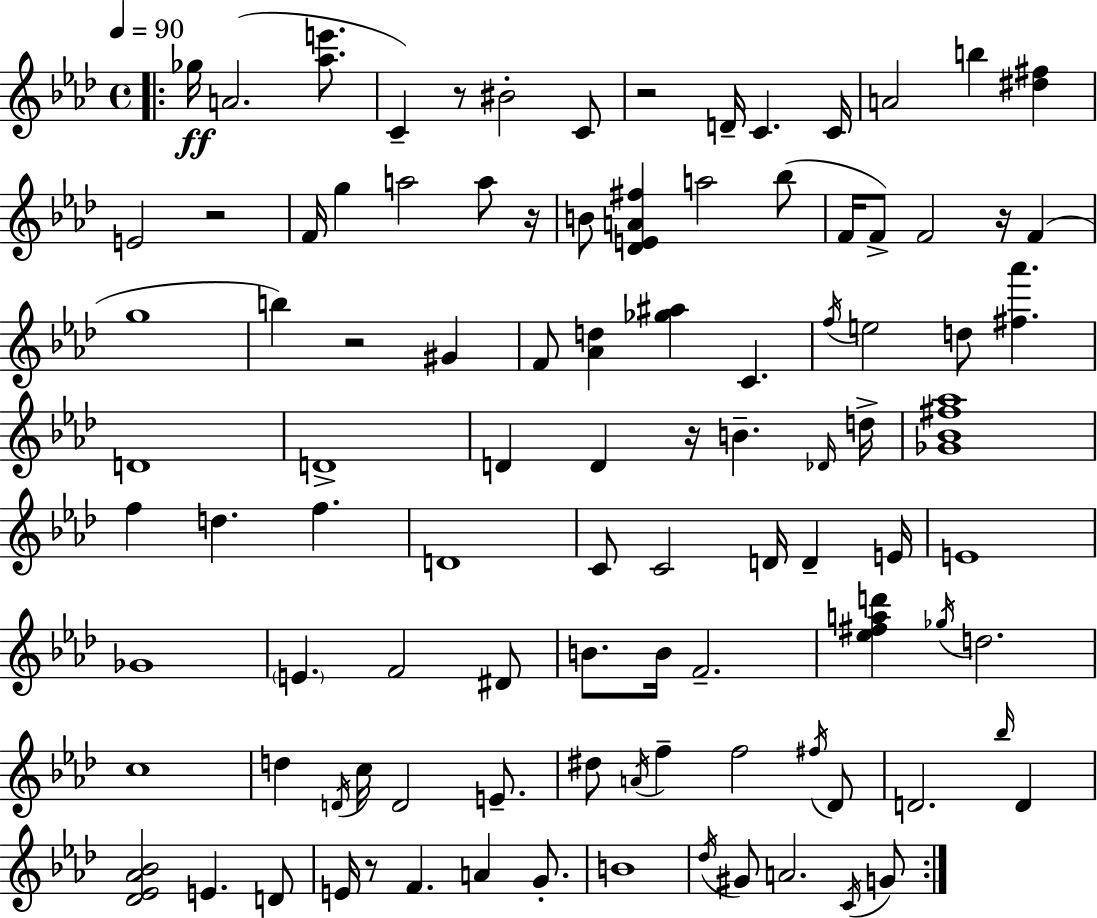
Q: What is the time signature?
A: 4/4